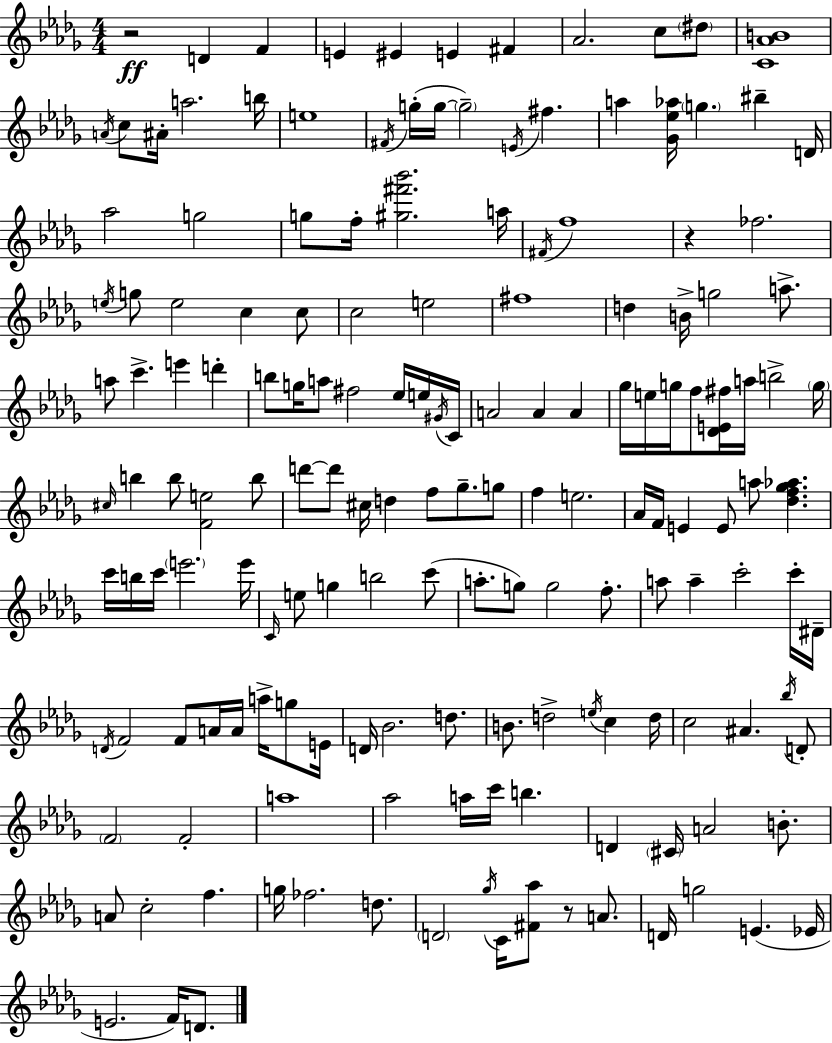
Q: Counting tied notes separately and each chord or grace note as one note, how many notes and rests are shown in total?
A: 162